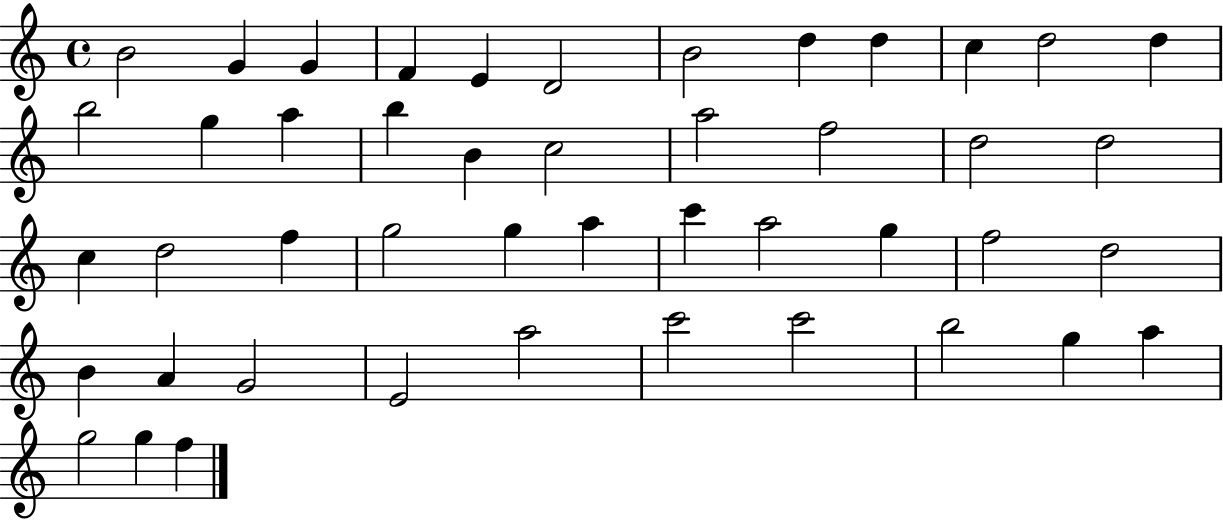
B4/h G4/q G4/q F4/q E4/q D4/h B4/h D5/q D5/q C5/q D5/h D5/q B5/h G5/q A5/q B5/q B4/q C5/h A5/h F5/h D5/h D5/h C5/q D5/h F5/q G5/h G5/q A5/q C6/q A5/h G5/q F5/h D5/h B4/q A4/q G4/h E4/h A5/h C6/h C6/h B5/h G5/q A5/q G5/h G5/q F5/q